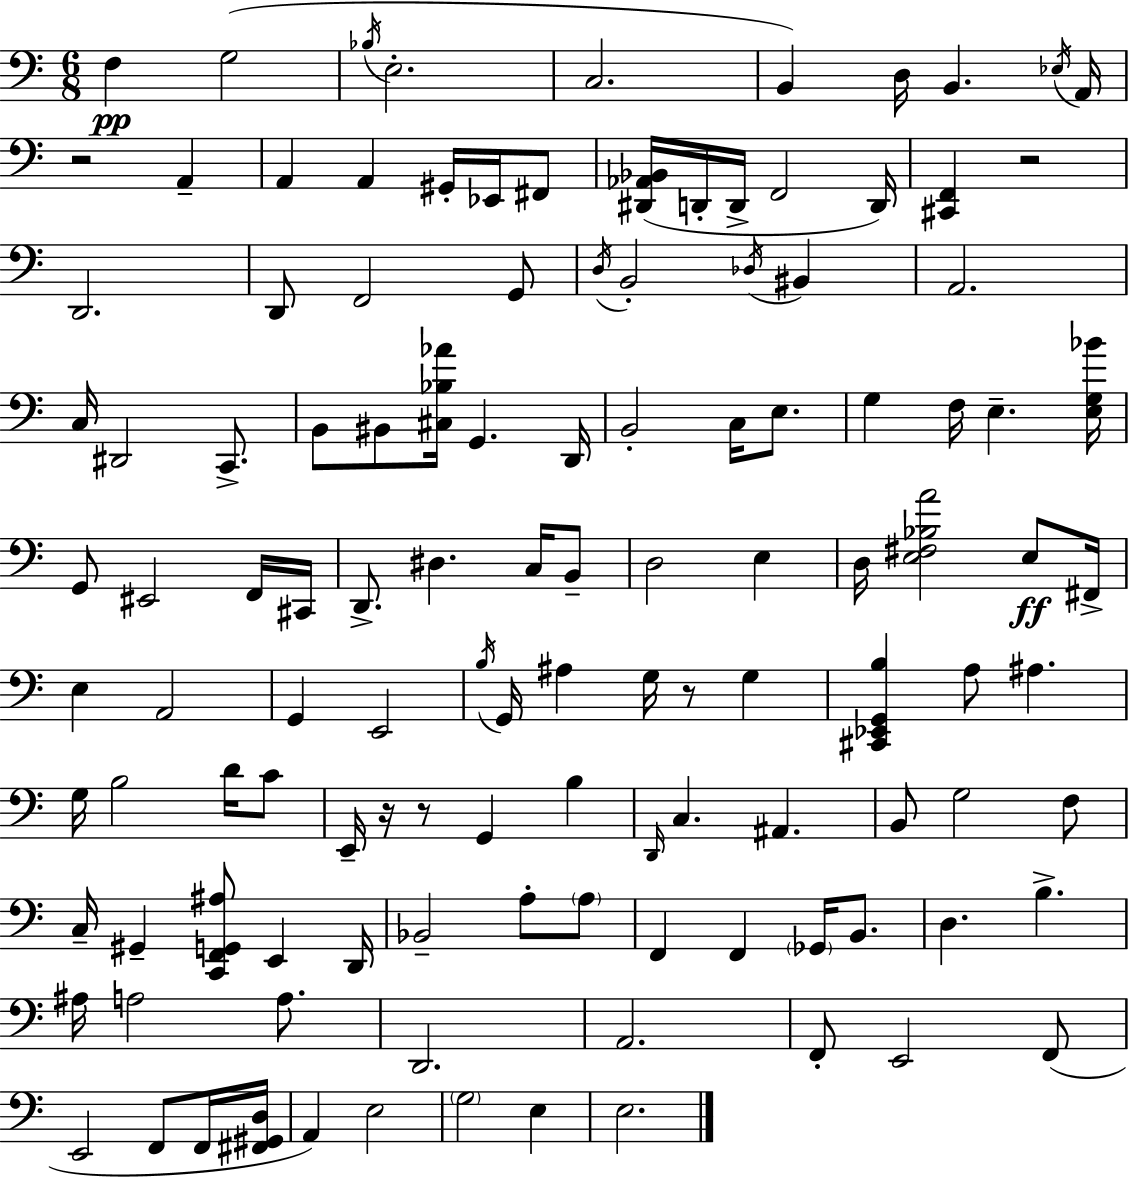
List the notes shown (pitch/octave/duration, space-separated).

F3/q G3/h {Bb3/s} E3/h. C3/h. B2/q D3/s B2/q. {Eb3/s} A2/s R/h A2/q A2/q A2/q G#2/s Eb2/s F#2/e [D#2,Ab2,Bb2]/s D2/s D2/s F2/h D2/s [C#2,F2]/q R/h D2/h. D2/e F2/h G2/e {D3/s} B2/h {Db3/s} B#2/q A2/h. C3/s D#2/h C2/e. B2/e B#2/e [C#3,Bb3,Ab4]/s G2/q. D2/s B2/h C3/s E3/e. G3/q F3/s E3/q. [E3,G3,Bb4]/s G2/e E#2/h F2/s C#2/s D2/e. D#3/q. C3/s B2/e D3/h E3/q D3/s [E3,F#3,Bb3,A4]/h E3/e F#2/s E3/q A2/h G2/q E2/h {B3/s} G2/s A#3/q G3/s R/e G3/q [C#2,Eb2,G2,B3]/q A3/e A#3/q. G3/s B3/h D4/s C4/e E2/s R/s R/e G2/q B3/q {D2/s} C3/q. A#2/q. B2/e G3/h F3/e C3/s G#2/q [C2,F2,G2,A#3]/e E2/q D2/s Bb2/h A3/e A3/e F2/q F2/q Gb2/s B2/e. D3/q. B3/q. A#3/s A3/h A3/e. D2/h. A2/h. F2/e E2/h F2/e E2/h F2/e F2/s [F#2,G#2,D3]/s A2/q E3/h G3/h E3/q E3/h.